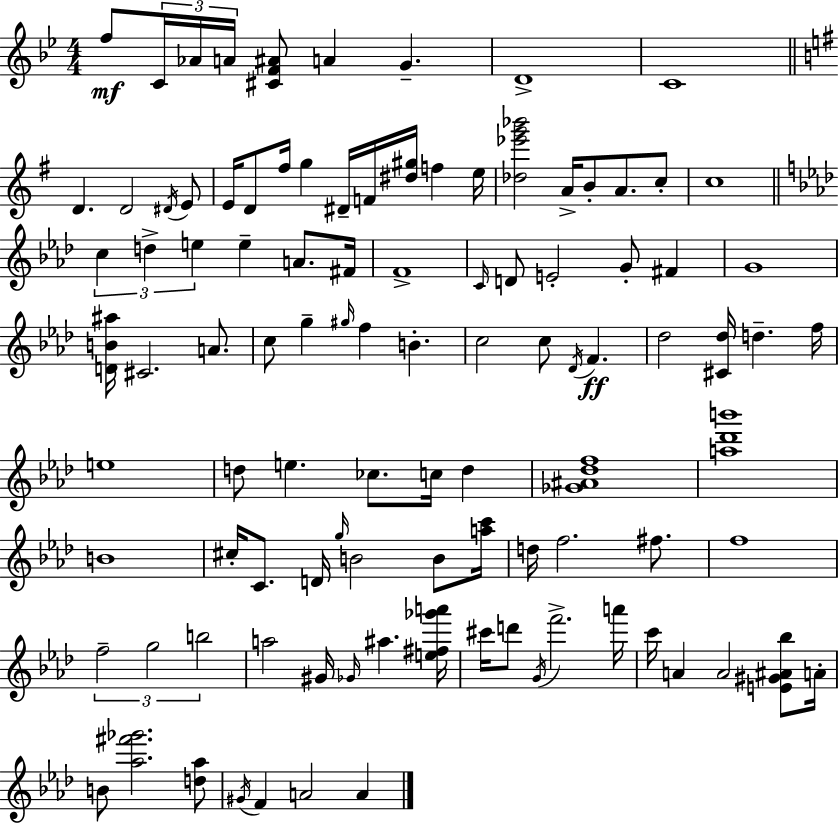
F5/e 3(C4/s Ab4/s A4/s) [C#4,F4,A#4]/e A4/q G4/q. D4/w C4/w D4/q. D4/h {D#4/s} E4/e E4/s D4/e F#5/s G5/q D#4/s F4/s [D#5,G#5]/s F5/q E5/s [Db5,Eb6,G6,Bb6]/h A4/s B4/e A4/e. C5/e C5/w 3(C5/q D5/q E5/q) E5/q A4/e. F#4/s F4/w {C4/s} D4/e E4/h G4/e F#4/q G4/w [D4,B4,A#5]/s C#4/h. A4/e. C5/e G5/q {G#5/s} F5/q B4/q. C5/h C5/e {Db4/s} F4/q. Db5/h [C#4,Db5]/s D5/q. F5/s E5/w D5/e E5/q. Cb5/e. C5/s D5/q [Gb4,A#4,Db5,F5]/w [A5,Db6,B6]/w B4/w C#5/s C4/e. D4/s {G5/s} B4/h B4/e [A5,C6]/s D5/s F5/h. F#5/e. F5/w 3(F5/h G5/h B5/h) A5/h G#4/s {Gb4/s} A#5/q. [E5,F#5,Gb6,A6]/s C#6/s D6/e {G4/s} F6/h. A6/s C6/s A4/q A4/h [E4,G#4,A#4,Bb5]/e A4/s B4/e [Ab5,F#6,Gb6]/h. [D5,Ab5]/e {G#4/s} F4/q A4/h A4/q